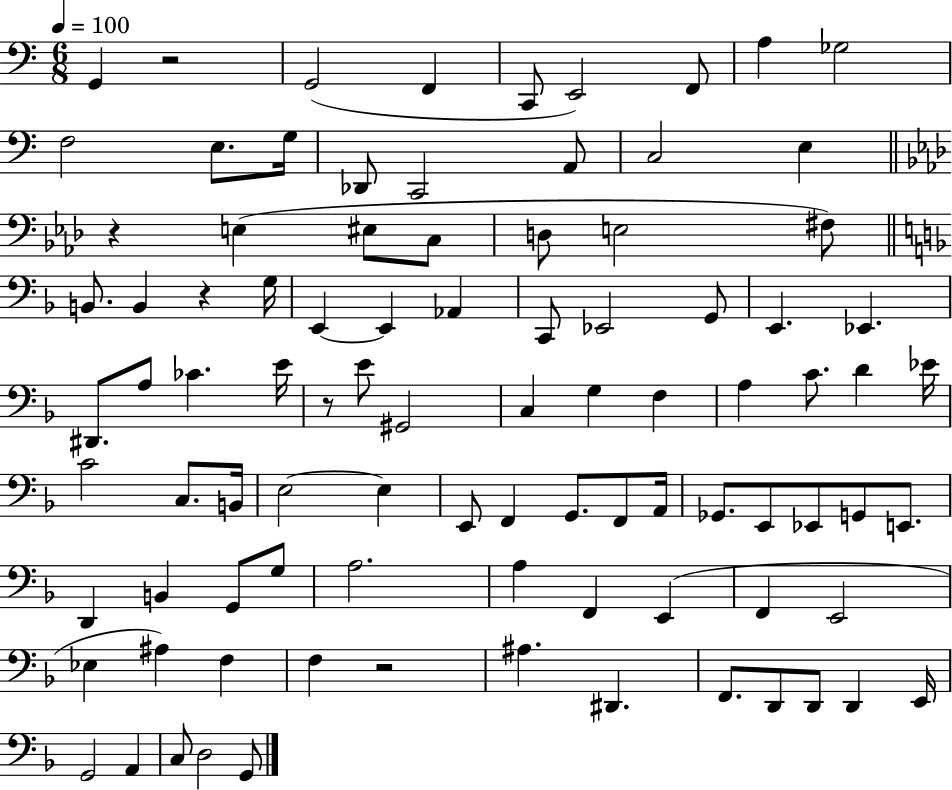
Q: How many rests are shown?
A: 5